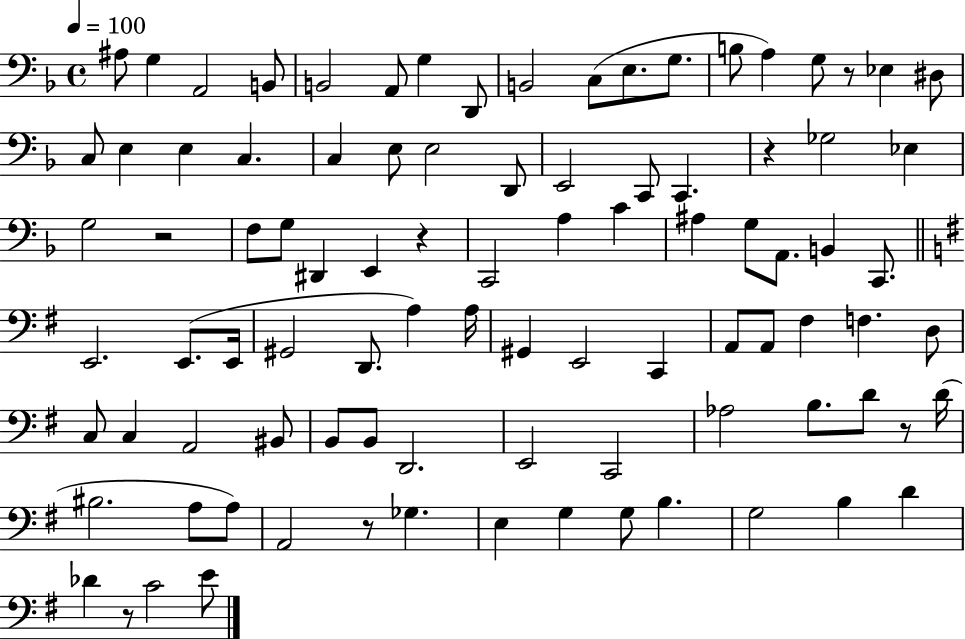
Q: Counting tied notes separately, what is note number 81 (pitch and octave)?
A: G3